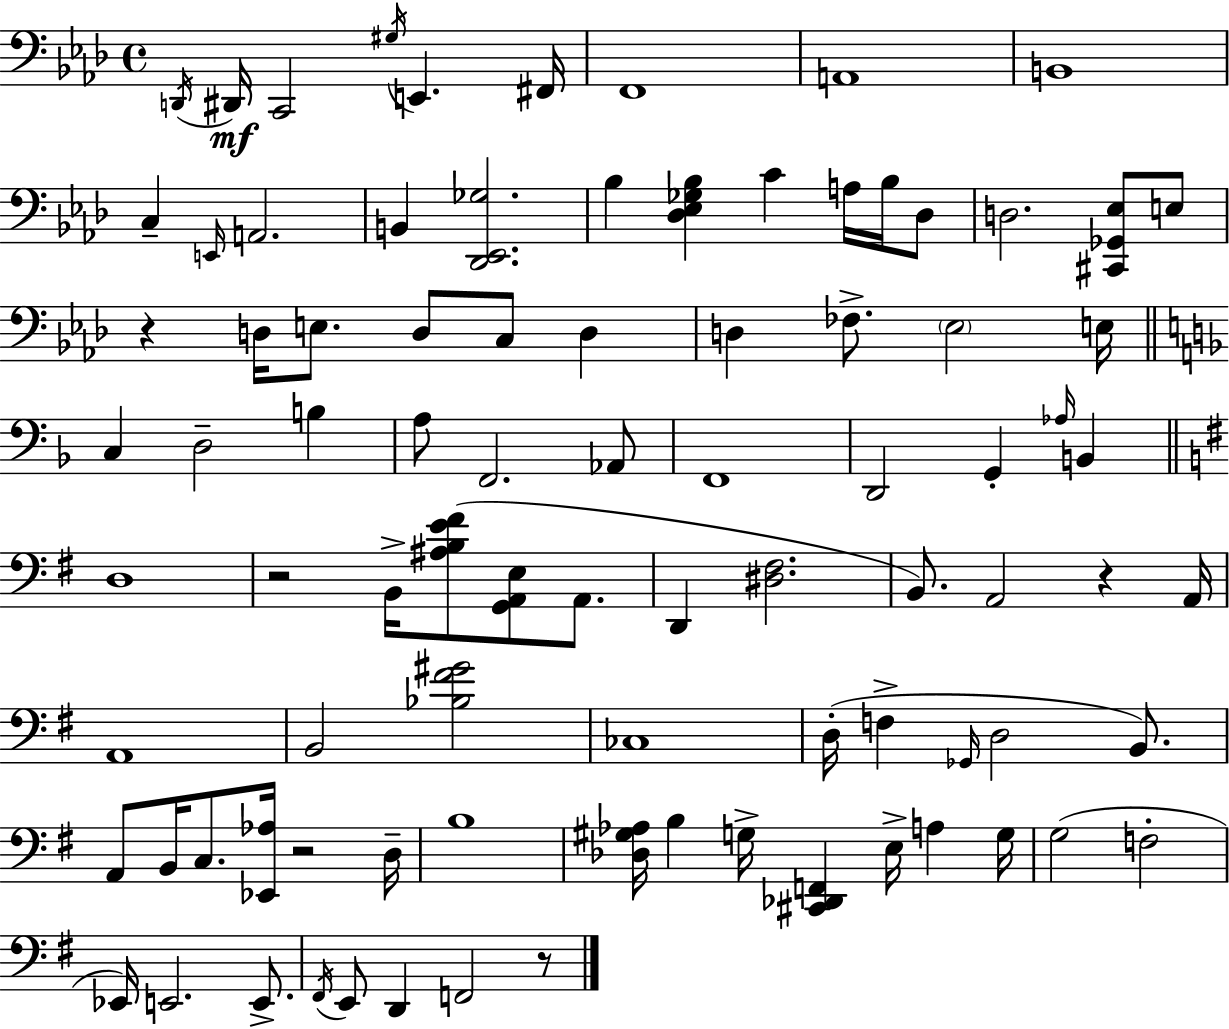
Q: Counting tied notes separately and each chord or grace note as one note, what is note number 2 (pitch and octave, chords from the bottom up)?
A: D#2